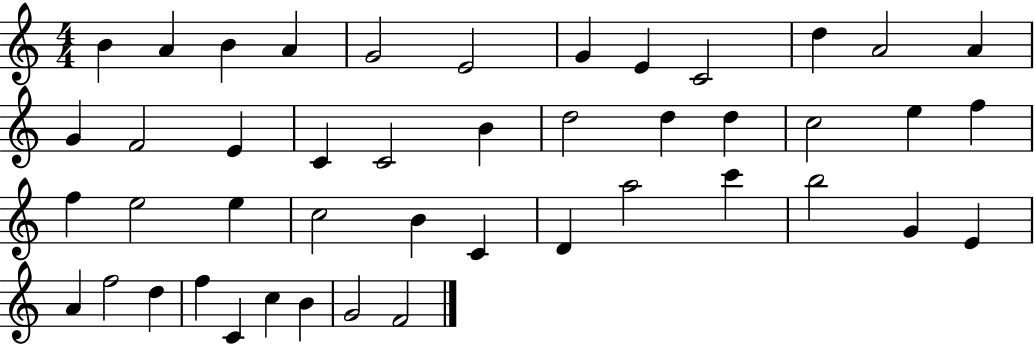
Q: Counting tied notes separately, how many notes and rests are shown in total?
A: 45